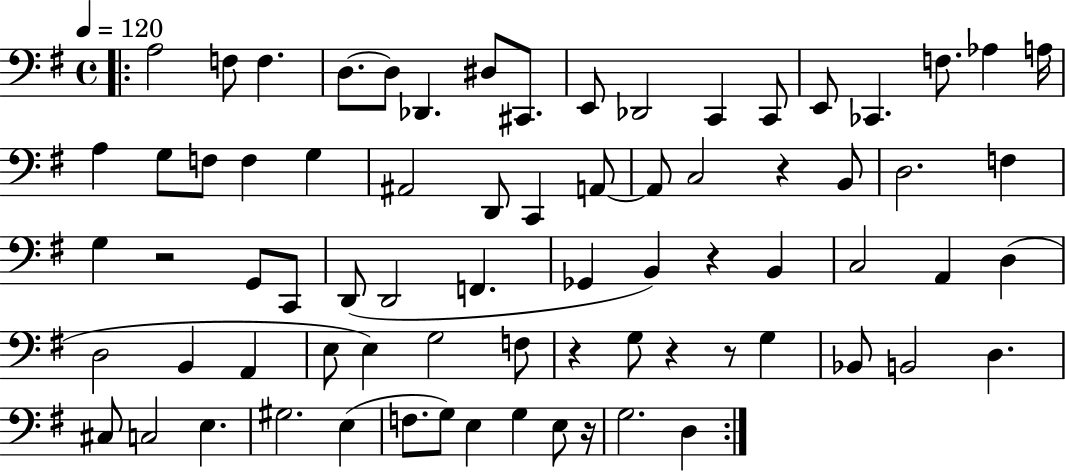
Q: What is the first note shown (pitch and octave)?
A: A3